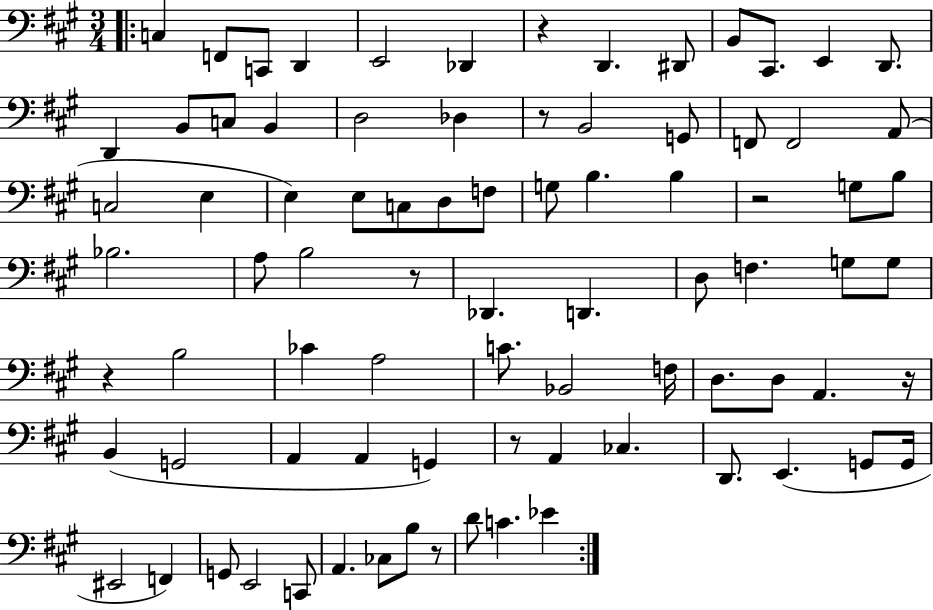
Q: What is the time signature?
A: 3/4